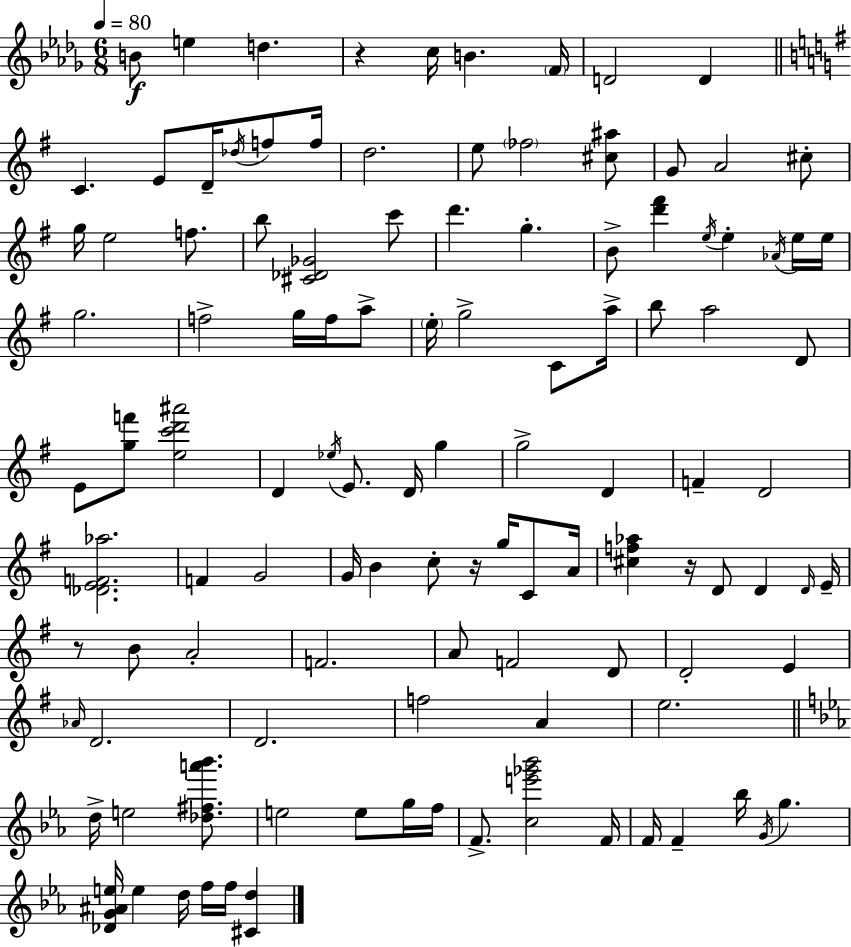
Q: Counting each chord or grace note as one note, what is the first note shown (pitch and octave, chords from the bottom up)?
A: B4